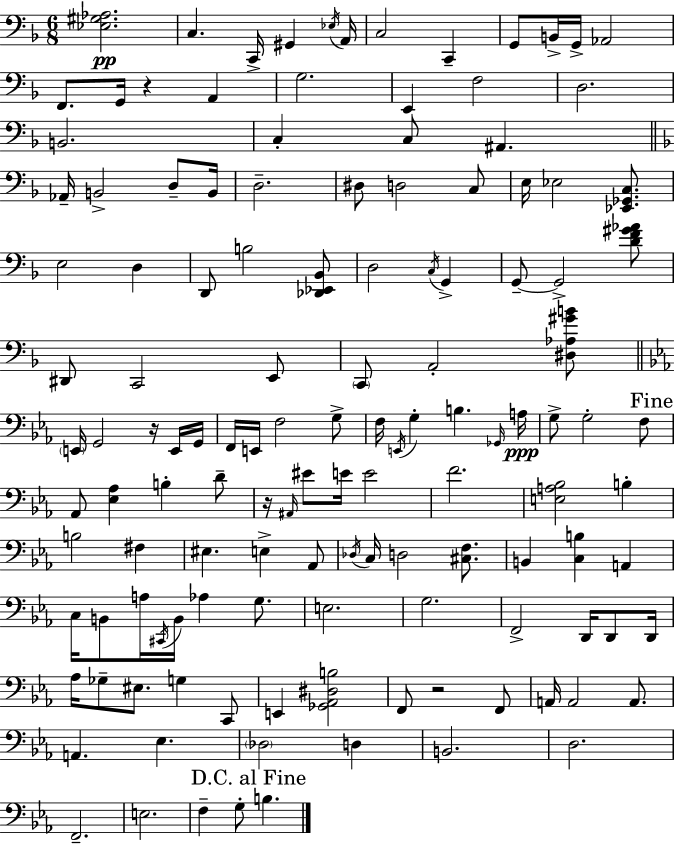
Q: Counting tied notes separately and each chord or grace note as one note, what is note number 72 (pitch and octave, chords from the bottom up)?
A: D4